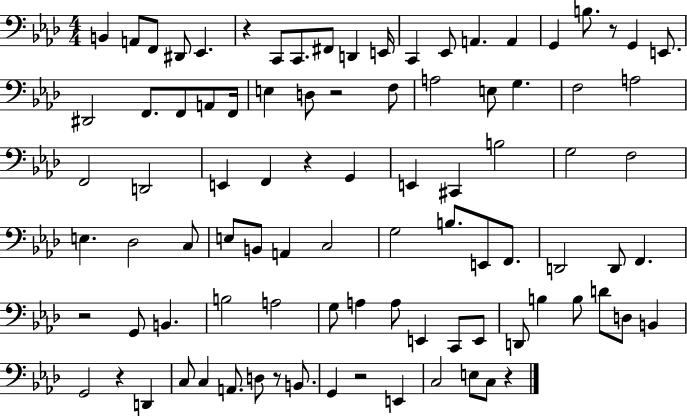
{
  \clef bass
  \numericTimeSignature
  \time 4/4
  \key aes \major
  b,4 a,8 f,8 dis,8 ees,4. | r4 c,8 c,8. fis,8 d,4 e,16 | c,4 ees,8 a,4. a,4 | g,4 b8. r8 g,4 e,8. | \break dis,2 f,8. f,8 a,8 f,16 | e4 d8 r2 f8 | a2 e8 g4. | f2 a2 | \break f,2 d,2 | e,4 f,4 r4 g,4 | e,4 cis,4 b2 | g2 f2 | \break e4. des2 c8 | e8 b,8 a,4 c2 | g2 b8. e,8 f,8. | d,2 d,8 f,4. | \break r2 g,8 b,4. | b2 a2 | g8 a4 a8 e,4 c,8 e,8 | d,8 b4 b8 d'8 d8 b,4 | \break g,2 r4 d,4 | c8 c4 a,8. d8 r8 b,8. | g,4 r2 e,4 | c2 e8 c8 r4 | \break \bar "|."
}